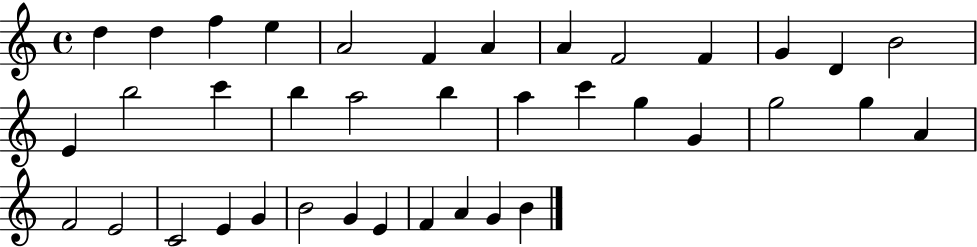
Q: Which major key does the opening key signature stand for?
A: C major